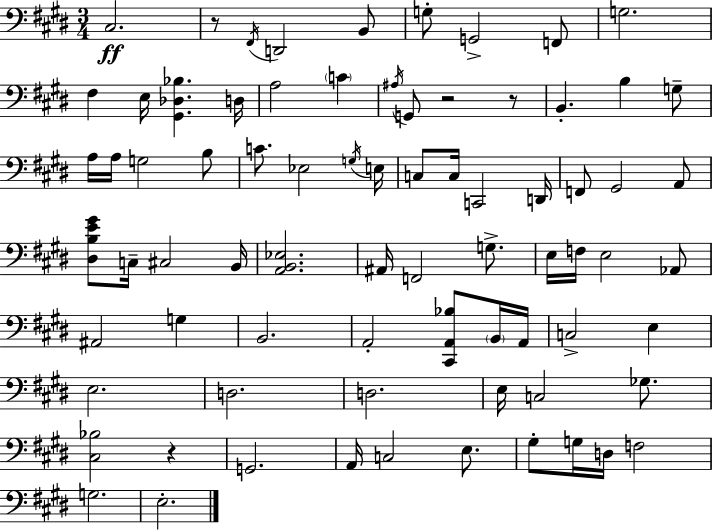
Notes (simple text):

C#3/h. R/e {F#2/s} D2/h B2/e G3/e G2/h F2/e G3/h. F#3/q E3/s [G#2,Db3,Bb3]/q. D3/s A3/h C4/q {A#3/s} G2/e R/h R/e B2/q. B3/q G3/e A3/s A3/s G3/h B3/e C4/e. Eb3/h {G3/s} E3/s C3/e C3/s C2/h D2/s F2/e G#2/h A2/e [D#3,B3,E4,G#4]/e C3/s C#3/h B2/s [A2,B2,Eb3]/h. A#2/s F2/h G3/e. E3/s F3/s E3/h Ab2/e A#2/h G3/q B2/h. A2/h [C#2,A2,Bb3]/e B2/s A2/s C3/h E3/q E3/h. D3/h. D3/h. E3/s C3/h Gb3/e. [C#3,Bb3]/h R/q G2/h. A2/s C3/h E3/e. G#3/e G3/s D3/s F3/h G3/h. E3/h.